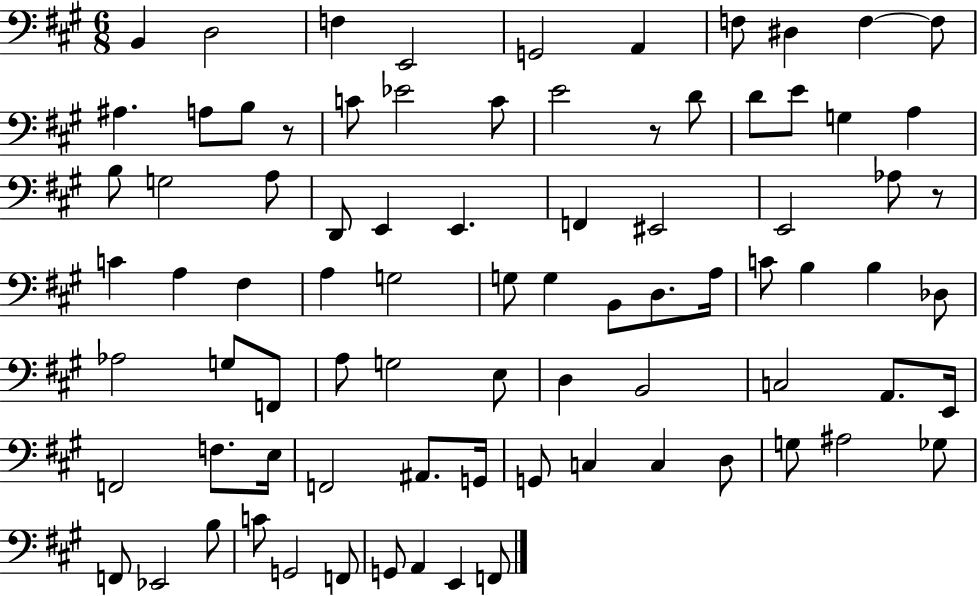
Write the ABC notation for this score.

X:1
T:
M:6/8
L:1/8
K:A clef=bass
B,,2 D,4 | =F,2 E,,4 | =G,,4 A,,2 | =F, ^D,2 =F,2- =F, |
^A,3 =A, B, z | =C _E4 =C | E4 z D | D E =G,2 A,2 |
B, =G,4 A, | D,, E,,2 E,,3 | =F,,2 ^E,,4 | E,,4 _A, z |
=C2 A,2 F,2 | A,2 =G,4 | =G, =G,2 B,, D,3/2 A,/2 | =C B,2 B,2 _D, |
_A,4 =G, =F,, | A, =G,4 E, | D,2 B,,4 | =C,4 A,,3/2 E,,/2 |
=F,,4 =F,3/2 E,/2 | =F,,4 ^A,,3/2 =G,,/2 | =G,, =C,2 =C,2 D, | =G, ^A,4 _G, |
=F,, _E,,4 B, | =C =G,,4 =F,, | =G,, A,,2 E,,2 =F,, |]